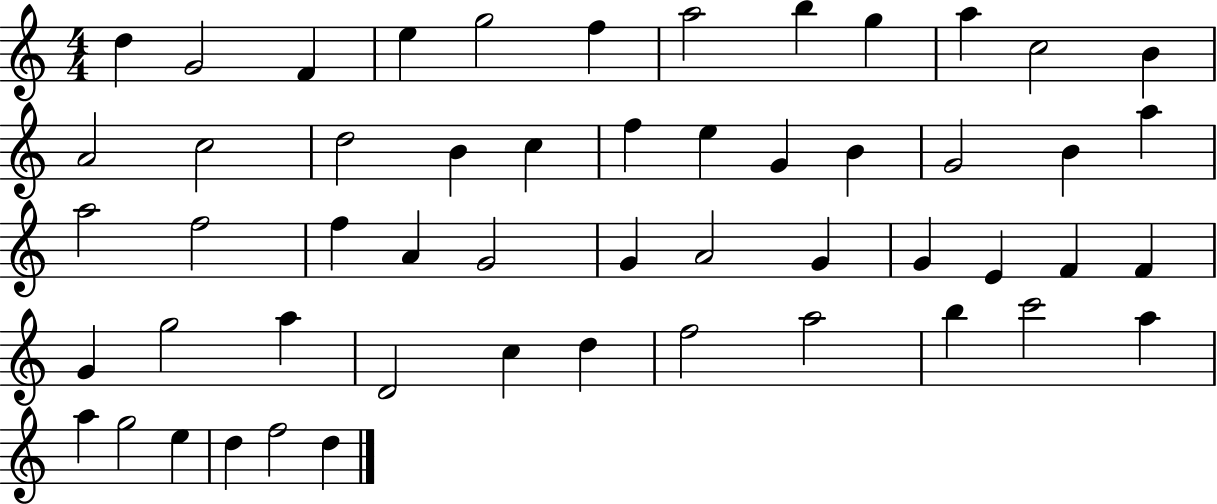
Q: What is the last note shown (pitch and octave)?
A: D5